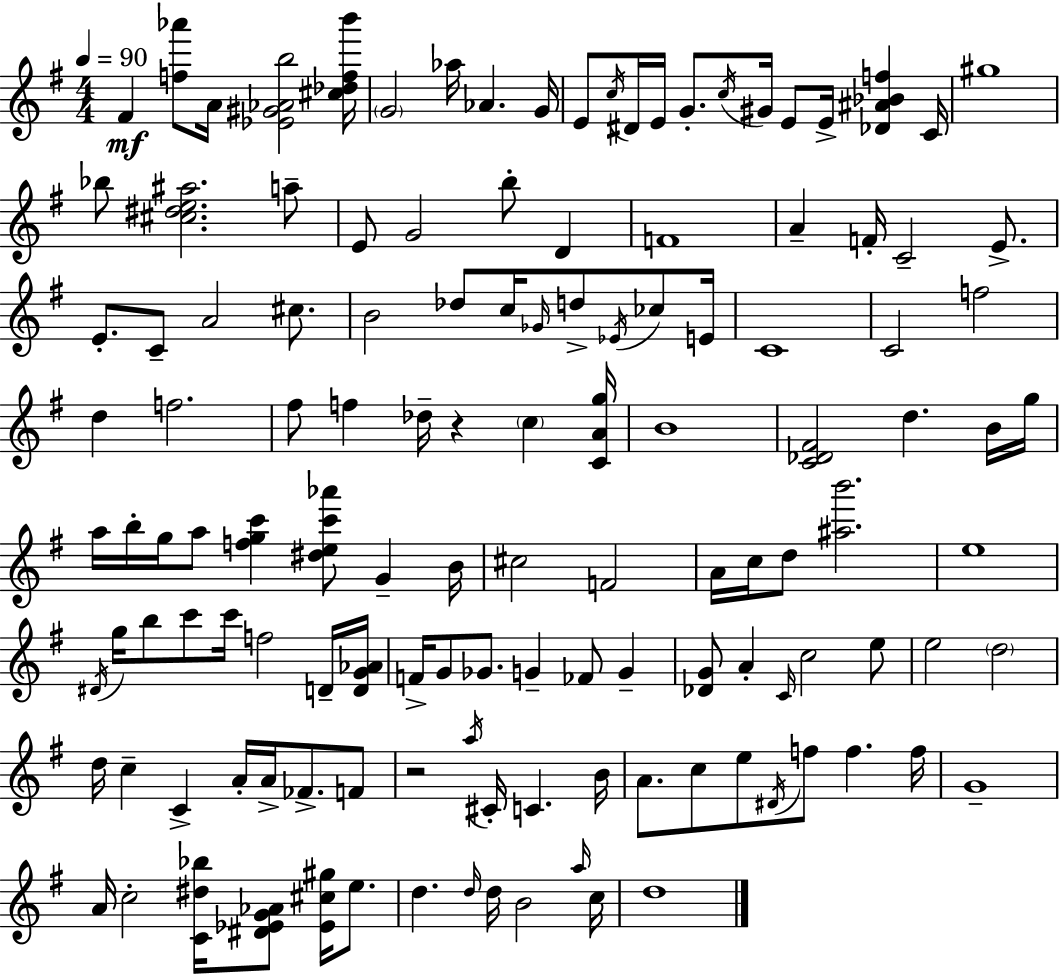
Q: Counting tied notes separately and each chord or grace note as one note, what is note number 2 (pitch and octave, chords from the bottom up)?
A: [F5,Ab6]